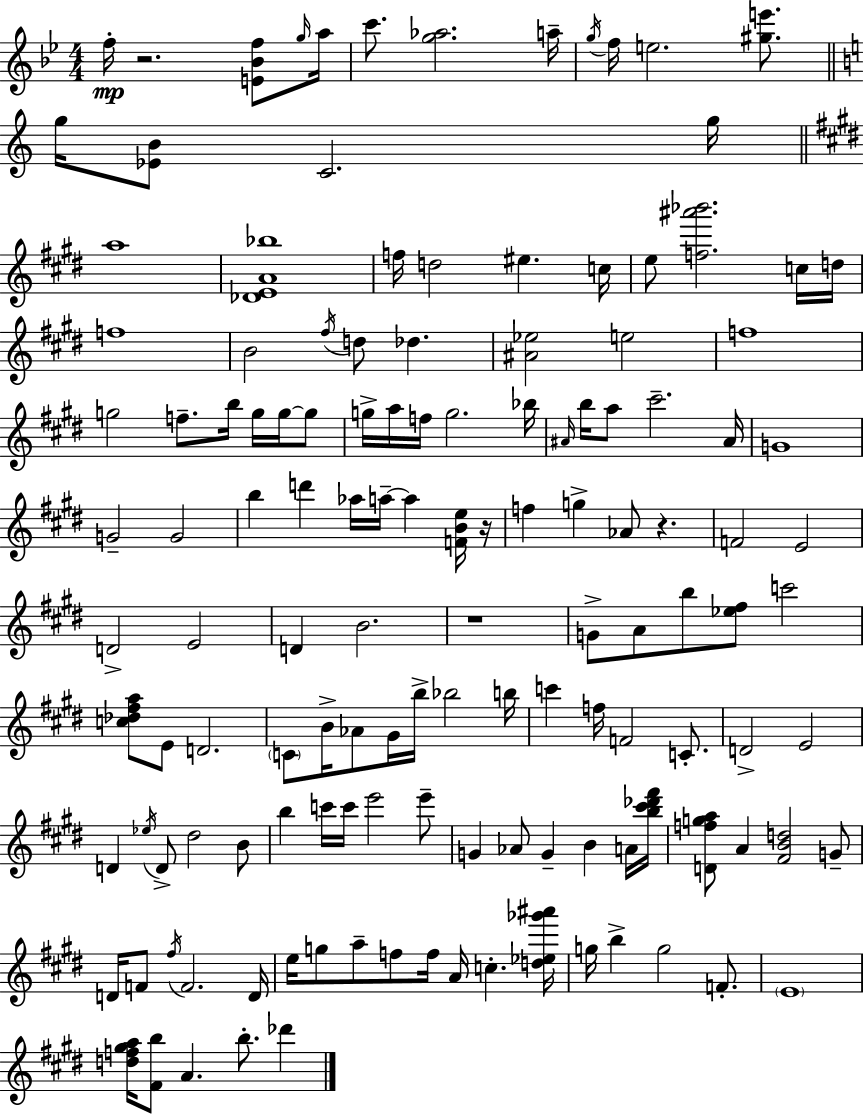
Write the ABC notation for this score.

X:1
T:
M:4/4
L:1/8
K:Gm
!mp!.f/2 z6 [=EBf] {g/2} a/2 | c'3/2 [g_a]6 !tenuto!=a/2 | {/g/2} f/2 =e6 [^g=e']3/2 ||
K:C
g/2 [_EB] C6 g/2 ||
K:E
a8 | [_DEA_b]8 | =f/2 =d4 ^e3 =c/2 | e [=f^a'_b']6 =c/2 =d/2 |
=f8 | B4 {/f/2} =d _d3 | [^A_e]4 =e4 | =f8 |
=g4 !tenuto!=f3/2 b/2 =g/2 =g/2- =g | !accent!=g/2 a/2 =f/2 =g6 _b/2 | {^A/2} b/2 =a !tenuto!c'6 ^A/2 | =G8 |
!tenuto!=G4 =G4 | b2 =d'2 _a/2 !tenuto!=a/2- =a2 [=FBe]/2 z/2 | =f2 !accent!=g2 _A z3 | =F4 E4 |
!accent!=D4 E4 | =D2 B6 | z8 | !accent!=G A b [_ef] =c'4 |
[=c_dfa] E =D6 | =C !accent!B/2 _A G/2 !accent!b/2 _b4 =b/2 | =c'2 =f/2 =F4 .=C3/2 | !accent!=D4 E4 |
=D2 {/_e/2} !accent!=D ^d4 B | b2 =c'/2 =c'/2 e'4 !tenuto!e' | =G2 _A !tenuto!=G2 B2 =A/2 [bc'_d'f']/2 | [=D=f=ga] A2 [^FB=d]4 !tenuto!=G |
=D/2 =F {/^f/2} =F6 =D/2 | e/2 =g !tenuto!a =f =f/2 A/2 .=c3 [=d_e_g'^a']/2 | =g/2 !accent!b2 =g4 .=F3/2 | E8 |
[=d=fga]/2 [^Fb] A3 .b3/2 _d'2 |]